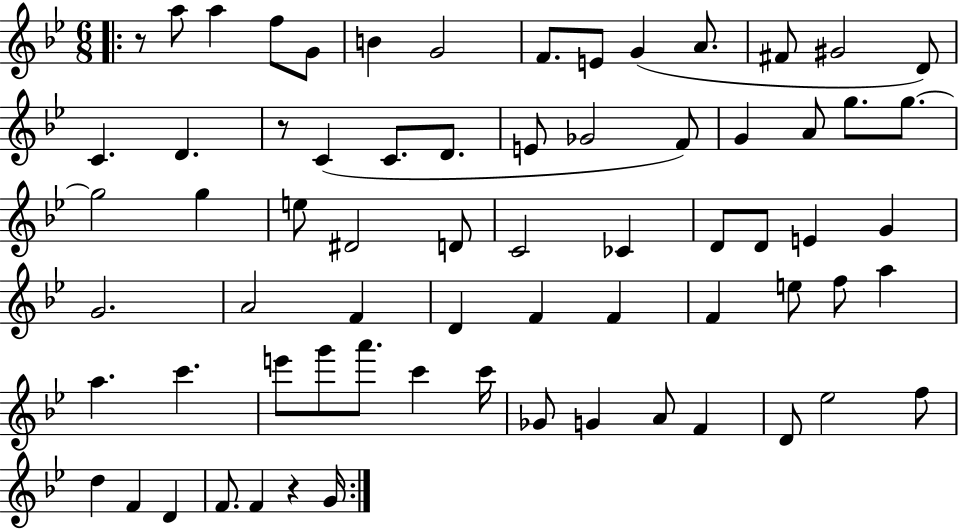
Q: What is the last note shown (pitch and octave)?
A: G4